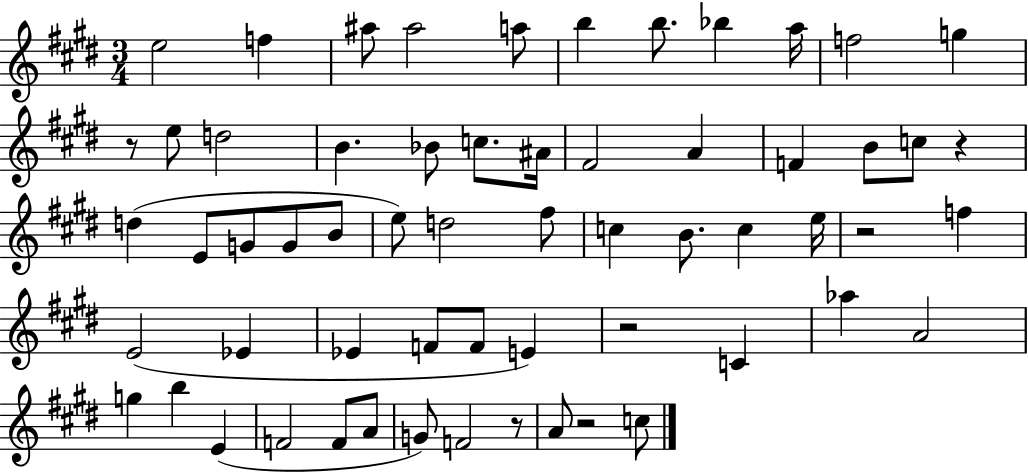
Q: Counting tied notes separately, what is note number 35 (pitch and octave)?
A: F5